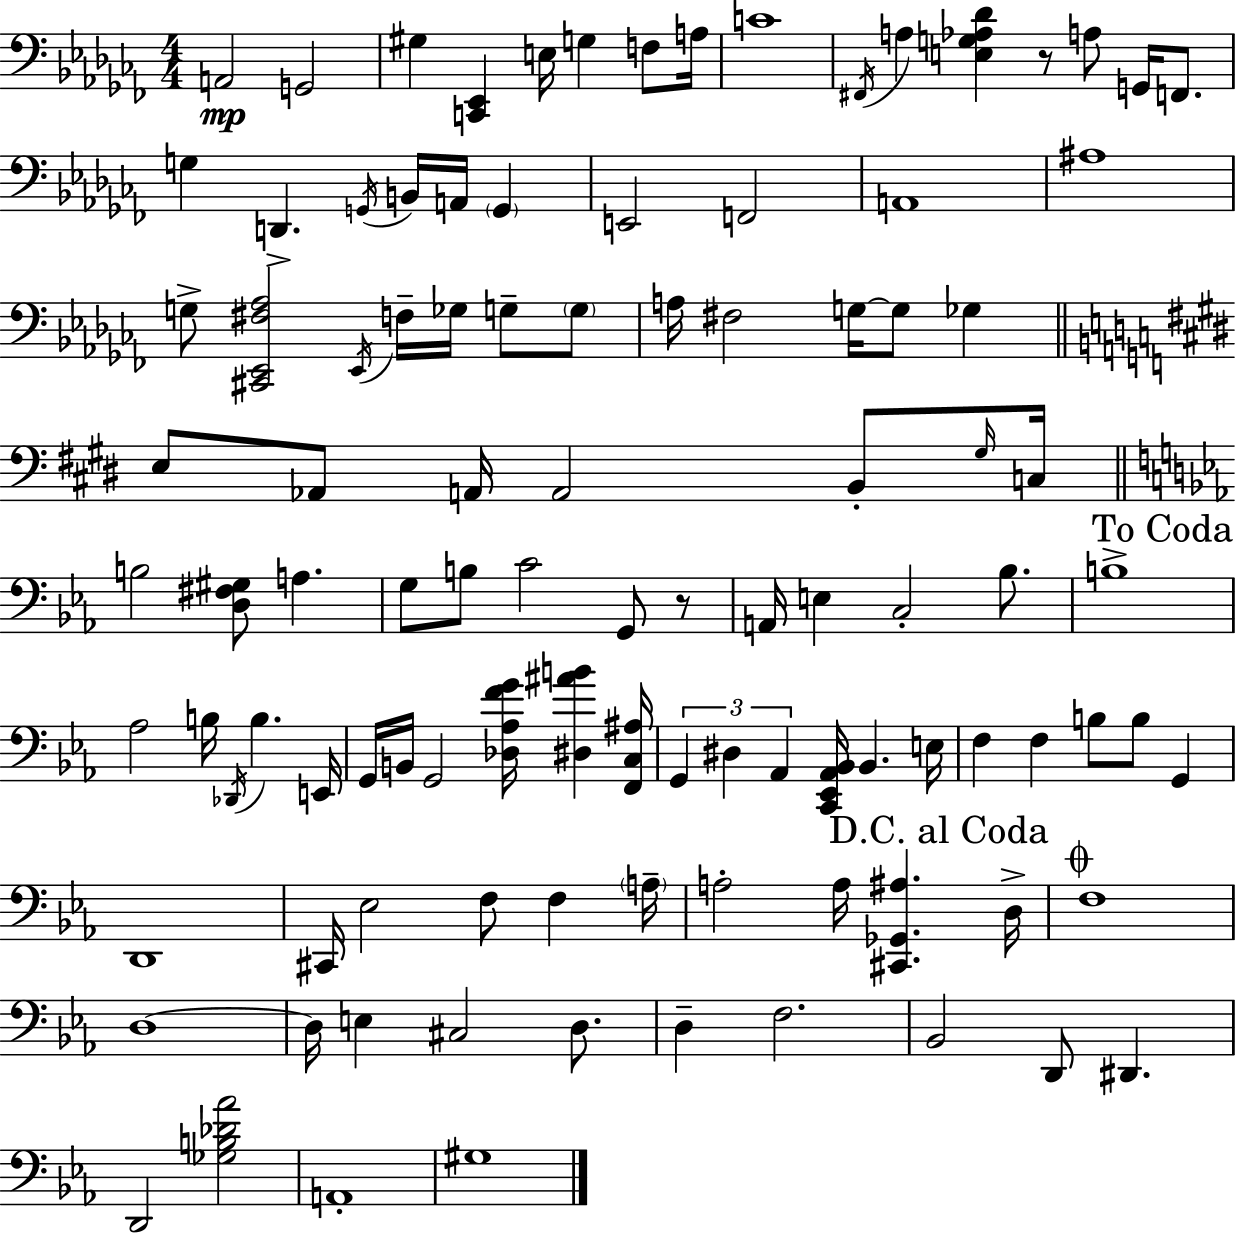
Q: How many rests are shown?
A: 2